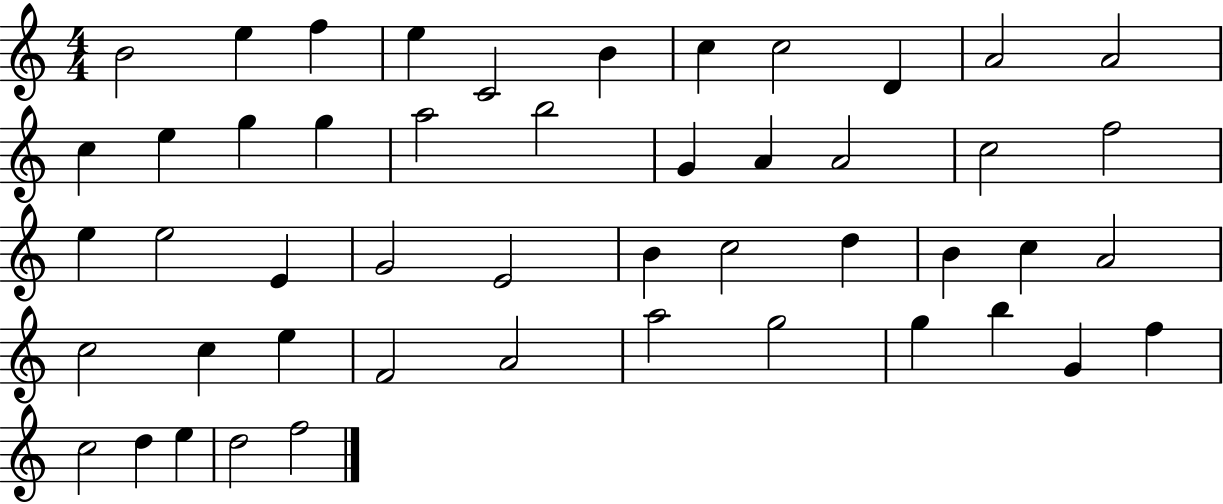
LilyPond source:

{
  \clef treble
  \numericTimeSignature
  \time 4/4
  \key c \major
  b'2 e''4 f''4 | e''4 c'2 b'4 | c''4 c''2 d'4 | a'2 a'2 | \break c''4 e''4 g''4 g''4 | a''2 b''2 | g'4 a'4 a'2 | c''2 f''2 | \break e''4 e''2 e'4 | g'2 e'2 | b'4 c''2 d''4 | b'4 c''4 a'2 | \break c''2 c''4 e''4 | f'2 a'2 | a''2 g''2 | g''4 b''4 g'4 f''4 | \break c''2 d''4 e''4 | d''2 f''2 | \bar "|."
}